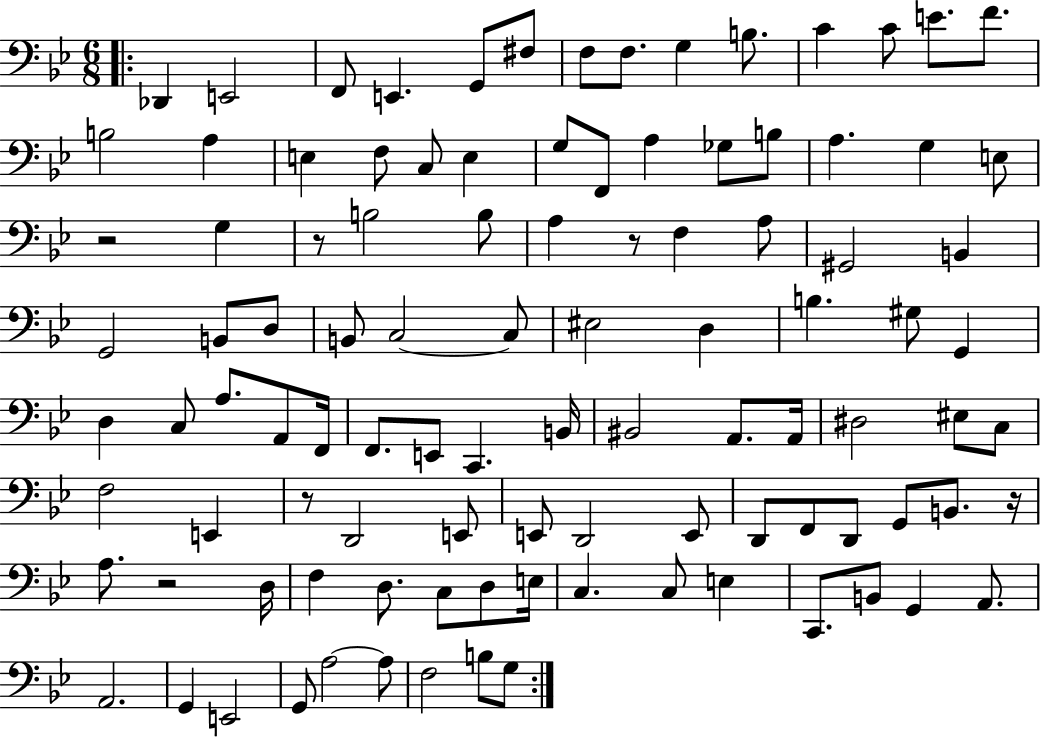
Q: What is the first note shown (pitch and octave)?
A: Db2